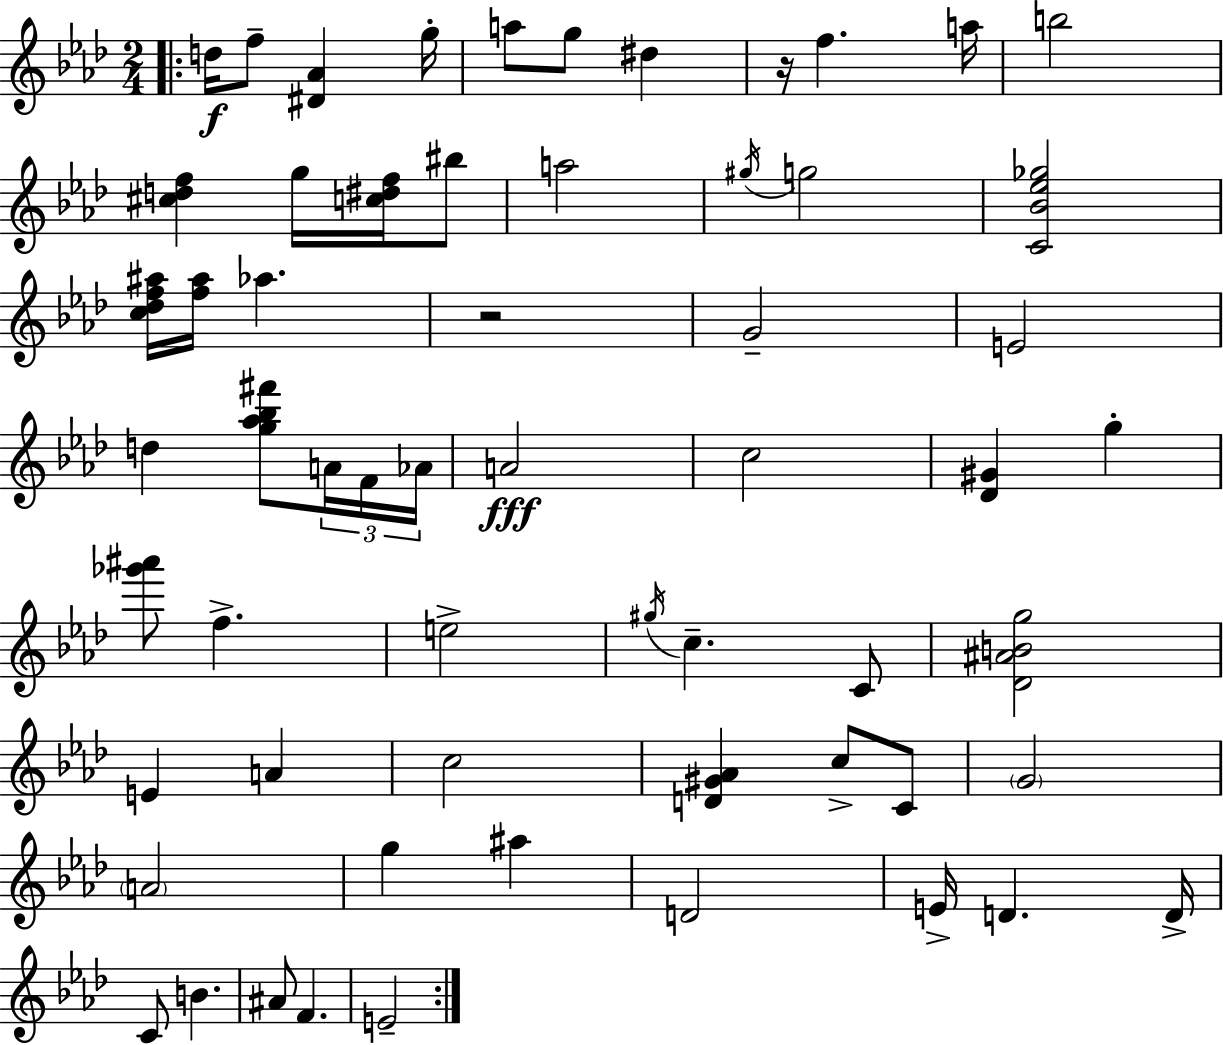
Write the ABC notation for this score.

X:1
T:
M:2/4
L:1/8
K:Ab
|: !f!=d/2 !tenuto!f [^DA]2 .g/2 | =a g ^d2 | z/2 f3 =a/2 | =b4 |
[^c=df]2 g/2 [=c^df]/2 ^b | =a4 | {/^g/2} =g4 | [CBe_g]4 |
[cdf^a]/2 [f^a]/2 _a3 | z4 | !tenuto!G4 | =E4 |
=d2 [gab^f'] (3=A/2 =F/2 _A/2 | !fff!=A4 | c4 | [D^G]2 .=g2 |
[_g'^a'] !accent!f3 | !accent!=e4 | {/^g/2} !tenuto!c3 C | [D^A=Bg]4 |
=E2 =A2 | c4 | [=D^GA]2 !accent!c C | G4 |
=A4 | g2 ^a2 | =D4 | !accent!=E/2 =D3 !accent!=D/2 |
C =B3 | ^A F3 | !tenuto!=E4 :|